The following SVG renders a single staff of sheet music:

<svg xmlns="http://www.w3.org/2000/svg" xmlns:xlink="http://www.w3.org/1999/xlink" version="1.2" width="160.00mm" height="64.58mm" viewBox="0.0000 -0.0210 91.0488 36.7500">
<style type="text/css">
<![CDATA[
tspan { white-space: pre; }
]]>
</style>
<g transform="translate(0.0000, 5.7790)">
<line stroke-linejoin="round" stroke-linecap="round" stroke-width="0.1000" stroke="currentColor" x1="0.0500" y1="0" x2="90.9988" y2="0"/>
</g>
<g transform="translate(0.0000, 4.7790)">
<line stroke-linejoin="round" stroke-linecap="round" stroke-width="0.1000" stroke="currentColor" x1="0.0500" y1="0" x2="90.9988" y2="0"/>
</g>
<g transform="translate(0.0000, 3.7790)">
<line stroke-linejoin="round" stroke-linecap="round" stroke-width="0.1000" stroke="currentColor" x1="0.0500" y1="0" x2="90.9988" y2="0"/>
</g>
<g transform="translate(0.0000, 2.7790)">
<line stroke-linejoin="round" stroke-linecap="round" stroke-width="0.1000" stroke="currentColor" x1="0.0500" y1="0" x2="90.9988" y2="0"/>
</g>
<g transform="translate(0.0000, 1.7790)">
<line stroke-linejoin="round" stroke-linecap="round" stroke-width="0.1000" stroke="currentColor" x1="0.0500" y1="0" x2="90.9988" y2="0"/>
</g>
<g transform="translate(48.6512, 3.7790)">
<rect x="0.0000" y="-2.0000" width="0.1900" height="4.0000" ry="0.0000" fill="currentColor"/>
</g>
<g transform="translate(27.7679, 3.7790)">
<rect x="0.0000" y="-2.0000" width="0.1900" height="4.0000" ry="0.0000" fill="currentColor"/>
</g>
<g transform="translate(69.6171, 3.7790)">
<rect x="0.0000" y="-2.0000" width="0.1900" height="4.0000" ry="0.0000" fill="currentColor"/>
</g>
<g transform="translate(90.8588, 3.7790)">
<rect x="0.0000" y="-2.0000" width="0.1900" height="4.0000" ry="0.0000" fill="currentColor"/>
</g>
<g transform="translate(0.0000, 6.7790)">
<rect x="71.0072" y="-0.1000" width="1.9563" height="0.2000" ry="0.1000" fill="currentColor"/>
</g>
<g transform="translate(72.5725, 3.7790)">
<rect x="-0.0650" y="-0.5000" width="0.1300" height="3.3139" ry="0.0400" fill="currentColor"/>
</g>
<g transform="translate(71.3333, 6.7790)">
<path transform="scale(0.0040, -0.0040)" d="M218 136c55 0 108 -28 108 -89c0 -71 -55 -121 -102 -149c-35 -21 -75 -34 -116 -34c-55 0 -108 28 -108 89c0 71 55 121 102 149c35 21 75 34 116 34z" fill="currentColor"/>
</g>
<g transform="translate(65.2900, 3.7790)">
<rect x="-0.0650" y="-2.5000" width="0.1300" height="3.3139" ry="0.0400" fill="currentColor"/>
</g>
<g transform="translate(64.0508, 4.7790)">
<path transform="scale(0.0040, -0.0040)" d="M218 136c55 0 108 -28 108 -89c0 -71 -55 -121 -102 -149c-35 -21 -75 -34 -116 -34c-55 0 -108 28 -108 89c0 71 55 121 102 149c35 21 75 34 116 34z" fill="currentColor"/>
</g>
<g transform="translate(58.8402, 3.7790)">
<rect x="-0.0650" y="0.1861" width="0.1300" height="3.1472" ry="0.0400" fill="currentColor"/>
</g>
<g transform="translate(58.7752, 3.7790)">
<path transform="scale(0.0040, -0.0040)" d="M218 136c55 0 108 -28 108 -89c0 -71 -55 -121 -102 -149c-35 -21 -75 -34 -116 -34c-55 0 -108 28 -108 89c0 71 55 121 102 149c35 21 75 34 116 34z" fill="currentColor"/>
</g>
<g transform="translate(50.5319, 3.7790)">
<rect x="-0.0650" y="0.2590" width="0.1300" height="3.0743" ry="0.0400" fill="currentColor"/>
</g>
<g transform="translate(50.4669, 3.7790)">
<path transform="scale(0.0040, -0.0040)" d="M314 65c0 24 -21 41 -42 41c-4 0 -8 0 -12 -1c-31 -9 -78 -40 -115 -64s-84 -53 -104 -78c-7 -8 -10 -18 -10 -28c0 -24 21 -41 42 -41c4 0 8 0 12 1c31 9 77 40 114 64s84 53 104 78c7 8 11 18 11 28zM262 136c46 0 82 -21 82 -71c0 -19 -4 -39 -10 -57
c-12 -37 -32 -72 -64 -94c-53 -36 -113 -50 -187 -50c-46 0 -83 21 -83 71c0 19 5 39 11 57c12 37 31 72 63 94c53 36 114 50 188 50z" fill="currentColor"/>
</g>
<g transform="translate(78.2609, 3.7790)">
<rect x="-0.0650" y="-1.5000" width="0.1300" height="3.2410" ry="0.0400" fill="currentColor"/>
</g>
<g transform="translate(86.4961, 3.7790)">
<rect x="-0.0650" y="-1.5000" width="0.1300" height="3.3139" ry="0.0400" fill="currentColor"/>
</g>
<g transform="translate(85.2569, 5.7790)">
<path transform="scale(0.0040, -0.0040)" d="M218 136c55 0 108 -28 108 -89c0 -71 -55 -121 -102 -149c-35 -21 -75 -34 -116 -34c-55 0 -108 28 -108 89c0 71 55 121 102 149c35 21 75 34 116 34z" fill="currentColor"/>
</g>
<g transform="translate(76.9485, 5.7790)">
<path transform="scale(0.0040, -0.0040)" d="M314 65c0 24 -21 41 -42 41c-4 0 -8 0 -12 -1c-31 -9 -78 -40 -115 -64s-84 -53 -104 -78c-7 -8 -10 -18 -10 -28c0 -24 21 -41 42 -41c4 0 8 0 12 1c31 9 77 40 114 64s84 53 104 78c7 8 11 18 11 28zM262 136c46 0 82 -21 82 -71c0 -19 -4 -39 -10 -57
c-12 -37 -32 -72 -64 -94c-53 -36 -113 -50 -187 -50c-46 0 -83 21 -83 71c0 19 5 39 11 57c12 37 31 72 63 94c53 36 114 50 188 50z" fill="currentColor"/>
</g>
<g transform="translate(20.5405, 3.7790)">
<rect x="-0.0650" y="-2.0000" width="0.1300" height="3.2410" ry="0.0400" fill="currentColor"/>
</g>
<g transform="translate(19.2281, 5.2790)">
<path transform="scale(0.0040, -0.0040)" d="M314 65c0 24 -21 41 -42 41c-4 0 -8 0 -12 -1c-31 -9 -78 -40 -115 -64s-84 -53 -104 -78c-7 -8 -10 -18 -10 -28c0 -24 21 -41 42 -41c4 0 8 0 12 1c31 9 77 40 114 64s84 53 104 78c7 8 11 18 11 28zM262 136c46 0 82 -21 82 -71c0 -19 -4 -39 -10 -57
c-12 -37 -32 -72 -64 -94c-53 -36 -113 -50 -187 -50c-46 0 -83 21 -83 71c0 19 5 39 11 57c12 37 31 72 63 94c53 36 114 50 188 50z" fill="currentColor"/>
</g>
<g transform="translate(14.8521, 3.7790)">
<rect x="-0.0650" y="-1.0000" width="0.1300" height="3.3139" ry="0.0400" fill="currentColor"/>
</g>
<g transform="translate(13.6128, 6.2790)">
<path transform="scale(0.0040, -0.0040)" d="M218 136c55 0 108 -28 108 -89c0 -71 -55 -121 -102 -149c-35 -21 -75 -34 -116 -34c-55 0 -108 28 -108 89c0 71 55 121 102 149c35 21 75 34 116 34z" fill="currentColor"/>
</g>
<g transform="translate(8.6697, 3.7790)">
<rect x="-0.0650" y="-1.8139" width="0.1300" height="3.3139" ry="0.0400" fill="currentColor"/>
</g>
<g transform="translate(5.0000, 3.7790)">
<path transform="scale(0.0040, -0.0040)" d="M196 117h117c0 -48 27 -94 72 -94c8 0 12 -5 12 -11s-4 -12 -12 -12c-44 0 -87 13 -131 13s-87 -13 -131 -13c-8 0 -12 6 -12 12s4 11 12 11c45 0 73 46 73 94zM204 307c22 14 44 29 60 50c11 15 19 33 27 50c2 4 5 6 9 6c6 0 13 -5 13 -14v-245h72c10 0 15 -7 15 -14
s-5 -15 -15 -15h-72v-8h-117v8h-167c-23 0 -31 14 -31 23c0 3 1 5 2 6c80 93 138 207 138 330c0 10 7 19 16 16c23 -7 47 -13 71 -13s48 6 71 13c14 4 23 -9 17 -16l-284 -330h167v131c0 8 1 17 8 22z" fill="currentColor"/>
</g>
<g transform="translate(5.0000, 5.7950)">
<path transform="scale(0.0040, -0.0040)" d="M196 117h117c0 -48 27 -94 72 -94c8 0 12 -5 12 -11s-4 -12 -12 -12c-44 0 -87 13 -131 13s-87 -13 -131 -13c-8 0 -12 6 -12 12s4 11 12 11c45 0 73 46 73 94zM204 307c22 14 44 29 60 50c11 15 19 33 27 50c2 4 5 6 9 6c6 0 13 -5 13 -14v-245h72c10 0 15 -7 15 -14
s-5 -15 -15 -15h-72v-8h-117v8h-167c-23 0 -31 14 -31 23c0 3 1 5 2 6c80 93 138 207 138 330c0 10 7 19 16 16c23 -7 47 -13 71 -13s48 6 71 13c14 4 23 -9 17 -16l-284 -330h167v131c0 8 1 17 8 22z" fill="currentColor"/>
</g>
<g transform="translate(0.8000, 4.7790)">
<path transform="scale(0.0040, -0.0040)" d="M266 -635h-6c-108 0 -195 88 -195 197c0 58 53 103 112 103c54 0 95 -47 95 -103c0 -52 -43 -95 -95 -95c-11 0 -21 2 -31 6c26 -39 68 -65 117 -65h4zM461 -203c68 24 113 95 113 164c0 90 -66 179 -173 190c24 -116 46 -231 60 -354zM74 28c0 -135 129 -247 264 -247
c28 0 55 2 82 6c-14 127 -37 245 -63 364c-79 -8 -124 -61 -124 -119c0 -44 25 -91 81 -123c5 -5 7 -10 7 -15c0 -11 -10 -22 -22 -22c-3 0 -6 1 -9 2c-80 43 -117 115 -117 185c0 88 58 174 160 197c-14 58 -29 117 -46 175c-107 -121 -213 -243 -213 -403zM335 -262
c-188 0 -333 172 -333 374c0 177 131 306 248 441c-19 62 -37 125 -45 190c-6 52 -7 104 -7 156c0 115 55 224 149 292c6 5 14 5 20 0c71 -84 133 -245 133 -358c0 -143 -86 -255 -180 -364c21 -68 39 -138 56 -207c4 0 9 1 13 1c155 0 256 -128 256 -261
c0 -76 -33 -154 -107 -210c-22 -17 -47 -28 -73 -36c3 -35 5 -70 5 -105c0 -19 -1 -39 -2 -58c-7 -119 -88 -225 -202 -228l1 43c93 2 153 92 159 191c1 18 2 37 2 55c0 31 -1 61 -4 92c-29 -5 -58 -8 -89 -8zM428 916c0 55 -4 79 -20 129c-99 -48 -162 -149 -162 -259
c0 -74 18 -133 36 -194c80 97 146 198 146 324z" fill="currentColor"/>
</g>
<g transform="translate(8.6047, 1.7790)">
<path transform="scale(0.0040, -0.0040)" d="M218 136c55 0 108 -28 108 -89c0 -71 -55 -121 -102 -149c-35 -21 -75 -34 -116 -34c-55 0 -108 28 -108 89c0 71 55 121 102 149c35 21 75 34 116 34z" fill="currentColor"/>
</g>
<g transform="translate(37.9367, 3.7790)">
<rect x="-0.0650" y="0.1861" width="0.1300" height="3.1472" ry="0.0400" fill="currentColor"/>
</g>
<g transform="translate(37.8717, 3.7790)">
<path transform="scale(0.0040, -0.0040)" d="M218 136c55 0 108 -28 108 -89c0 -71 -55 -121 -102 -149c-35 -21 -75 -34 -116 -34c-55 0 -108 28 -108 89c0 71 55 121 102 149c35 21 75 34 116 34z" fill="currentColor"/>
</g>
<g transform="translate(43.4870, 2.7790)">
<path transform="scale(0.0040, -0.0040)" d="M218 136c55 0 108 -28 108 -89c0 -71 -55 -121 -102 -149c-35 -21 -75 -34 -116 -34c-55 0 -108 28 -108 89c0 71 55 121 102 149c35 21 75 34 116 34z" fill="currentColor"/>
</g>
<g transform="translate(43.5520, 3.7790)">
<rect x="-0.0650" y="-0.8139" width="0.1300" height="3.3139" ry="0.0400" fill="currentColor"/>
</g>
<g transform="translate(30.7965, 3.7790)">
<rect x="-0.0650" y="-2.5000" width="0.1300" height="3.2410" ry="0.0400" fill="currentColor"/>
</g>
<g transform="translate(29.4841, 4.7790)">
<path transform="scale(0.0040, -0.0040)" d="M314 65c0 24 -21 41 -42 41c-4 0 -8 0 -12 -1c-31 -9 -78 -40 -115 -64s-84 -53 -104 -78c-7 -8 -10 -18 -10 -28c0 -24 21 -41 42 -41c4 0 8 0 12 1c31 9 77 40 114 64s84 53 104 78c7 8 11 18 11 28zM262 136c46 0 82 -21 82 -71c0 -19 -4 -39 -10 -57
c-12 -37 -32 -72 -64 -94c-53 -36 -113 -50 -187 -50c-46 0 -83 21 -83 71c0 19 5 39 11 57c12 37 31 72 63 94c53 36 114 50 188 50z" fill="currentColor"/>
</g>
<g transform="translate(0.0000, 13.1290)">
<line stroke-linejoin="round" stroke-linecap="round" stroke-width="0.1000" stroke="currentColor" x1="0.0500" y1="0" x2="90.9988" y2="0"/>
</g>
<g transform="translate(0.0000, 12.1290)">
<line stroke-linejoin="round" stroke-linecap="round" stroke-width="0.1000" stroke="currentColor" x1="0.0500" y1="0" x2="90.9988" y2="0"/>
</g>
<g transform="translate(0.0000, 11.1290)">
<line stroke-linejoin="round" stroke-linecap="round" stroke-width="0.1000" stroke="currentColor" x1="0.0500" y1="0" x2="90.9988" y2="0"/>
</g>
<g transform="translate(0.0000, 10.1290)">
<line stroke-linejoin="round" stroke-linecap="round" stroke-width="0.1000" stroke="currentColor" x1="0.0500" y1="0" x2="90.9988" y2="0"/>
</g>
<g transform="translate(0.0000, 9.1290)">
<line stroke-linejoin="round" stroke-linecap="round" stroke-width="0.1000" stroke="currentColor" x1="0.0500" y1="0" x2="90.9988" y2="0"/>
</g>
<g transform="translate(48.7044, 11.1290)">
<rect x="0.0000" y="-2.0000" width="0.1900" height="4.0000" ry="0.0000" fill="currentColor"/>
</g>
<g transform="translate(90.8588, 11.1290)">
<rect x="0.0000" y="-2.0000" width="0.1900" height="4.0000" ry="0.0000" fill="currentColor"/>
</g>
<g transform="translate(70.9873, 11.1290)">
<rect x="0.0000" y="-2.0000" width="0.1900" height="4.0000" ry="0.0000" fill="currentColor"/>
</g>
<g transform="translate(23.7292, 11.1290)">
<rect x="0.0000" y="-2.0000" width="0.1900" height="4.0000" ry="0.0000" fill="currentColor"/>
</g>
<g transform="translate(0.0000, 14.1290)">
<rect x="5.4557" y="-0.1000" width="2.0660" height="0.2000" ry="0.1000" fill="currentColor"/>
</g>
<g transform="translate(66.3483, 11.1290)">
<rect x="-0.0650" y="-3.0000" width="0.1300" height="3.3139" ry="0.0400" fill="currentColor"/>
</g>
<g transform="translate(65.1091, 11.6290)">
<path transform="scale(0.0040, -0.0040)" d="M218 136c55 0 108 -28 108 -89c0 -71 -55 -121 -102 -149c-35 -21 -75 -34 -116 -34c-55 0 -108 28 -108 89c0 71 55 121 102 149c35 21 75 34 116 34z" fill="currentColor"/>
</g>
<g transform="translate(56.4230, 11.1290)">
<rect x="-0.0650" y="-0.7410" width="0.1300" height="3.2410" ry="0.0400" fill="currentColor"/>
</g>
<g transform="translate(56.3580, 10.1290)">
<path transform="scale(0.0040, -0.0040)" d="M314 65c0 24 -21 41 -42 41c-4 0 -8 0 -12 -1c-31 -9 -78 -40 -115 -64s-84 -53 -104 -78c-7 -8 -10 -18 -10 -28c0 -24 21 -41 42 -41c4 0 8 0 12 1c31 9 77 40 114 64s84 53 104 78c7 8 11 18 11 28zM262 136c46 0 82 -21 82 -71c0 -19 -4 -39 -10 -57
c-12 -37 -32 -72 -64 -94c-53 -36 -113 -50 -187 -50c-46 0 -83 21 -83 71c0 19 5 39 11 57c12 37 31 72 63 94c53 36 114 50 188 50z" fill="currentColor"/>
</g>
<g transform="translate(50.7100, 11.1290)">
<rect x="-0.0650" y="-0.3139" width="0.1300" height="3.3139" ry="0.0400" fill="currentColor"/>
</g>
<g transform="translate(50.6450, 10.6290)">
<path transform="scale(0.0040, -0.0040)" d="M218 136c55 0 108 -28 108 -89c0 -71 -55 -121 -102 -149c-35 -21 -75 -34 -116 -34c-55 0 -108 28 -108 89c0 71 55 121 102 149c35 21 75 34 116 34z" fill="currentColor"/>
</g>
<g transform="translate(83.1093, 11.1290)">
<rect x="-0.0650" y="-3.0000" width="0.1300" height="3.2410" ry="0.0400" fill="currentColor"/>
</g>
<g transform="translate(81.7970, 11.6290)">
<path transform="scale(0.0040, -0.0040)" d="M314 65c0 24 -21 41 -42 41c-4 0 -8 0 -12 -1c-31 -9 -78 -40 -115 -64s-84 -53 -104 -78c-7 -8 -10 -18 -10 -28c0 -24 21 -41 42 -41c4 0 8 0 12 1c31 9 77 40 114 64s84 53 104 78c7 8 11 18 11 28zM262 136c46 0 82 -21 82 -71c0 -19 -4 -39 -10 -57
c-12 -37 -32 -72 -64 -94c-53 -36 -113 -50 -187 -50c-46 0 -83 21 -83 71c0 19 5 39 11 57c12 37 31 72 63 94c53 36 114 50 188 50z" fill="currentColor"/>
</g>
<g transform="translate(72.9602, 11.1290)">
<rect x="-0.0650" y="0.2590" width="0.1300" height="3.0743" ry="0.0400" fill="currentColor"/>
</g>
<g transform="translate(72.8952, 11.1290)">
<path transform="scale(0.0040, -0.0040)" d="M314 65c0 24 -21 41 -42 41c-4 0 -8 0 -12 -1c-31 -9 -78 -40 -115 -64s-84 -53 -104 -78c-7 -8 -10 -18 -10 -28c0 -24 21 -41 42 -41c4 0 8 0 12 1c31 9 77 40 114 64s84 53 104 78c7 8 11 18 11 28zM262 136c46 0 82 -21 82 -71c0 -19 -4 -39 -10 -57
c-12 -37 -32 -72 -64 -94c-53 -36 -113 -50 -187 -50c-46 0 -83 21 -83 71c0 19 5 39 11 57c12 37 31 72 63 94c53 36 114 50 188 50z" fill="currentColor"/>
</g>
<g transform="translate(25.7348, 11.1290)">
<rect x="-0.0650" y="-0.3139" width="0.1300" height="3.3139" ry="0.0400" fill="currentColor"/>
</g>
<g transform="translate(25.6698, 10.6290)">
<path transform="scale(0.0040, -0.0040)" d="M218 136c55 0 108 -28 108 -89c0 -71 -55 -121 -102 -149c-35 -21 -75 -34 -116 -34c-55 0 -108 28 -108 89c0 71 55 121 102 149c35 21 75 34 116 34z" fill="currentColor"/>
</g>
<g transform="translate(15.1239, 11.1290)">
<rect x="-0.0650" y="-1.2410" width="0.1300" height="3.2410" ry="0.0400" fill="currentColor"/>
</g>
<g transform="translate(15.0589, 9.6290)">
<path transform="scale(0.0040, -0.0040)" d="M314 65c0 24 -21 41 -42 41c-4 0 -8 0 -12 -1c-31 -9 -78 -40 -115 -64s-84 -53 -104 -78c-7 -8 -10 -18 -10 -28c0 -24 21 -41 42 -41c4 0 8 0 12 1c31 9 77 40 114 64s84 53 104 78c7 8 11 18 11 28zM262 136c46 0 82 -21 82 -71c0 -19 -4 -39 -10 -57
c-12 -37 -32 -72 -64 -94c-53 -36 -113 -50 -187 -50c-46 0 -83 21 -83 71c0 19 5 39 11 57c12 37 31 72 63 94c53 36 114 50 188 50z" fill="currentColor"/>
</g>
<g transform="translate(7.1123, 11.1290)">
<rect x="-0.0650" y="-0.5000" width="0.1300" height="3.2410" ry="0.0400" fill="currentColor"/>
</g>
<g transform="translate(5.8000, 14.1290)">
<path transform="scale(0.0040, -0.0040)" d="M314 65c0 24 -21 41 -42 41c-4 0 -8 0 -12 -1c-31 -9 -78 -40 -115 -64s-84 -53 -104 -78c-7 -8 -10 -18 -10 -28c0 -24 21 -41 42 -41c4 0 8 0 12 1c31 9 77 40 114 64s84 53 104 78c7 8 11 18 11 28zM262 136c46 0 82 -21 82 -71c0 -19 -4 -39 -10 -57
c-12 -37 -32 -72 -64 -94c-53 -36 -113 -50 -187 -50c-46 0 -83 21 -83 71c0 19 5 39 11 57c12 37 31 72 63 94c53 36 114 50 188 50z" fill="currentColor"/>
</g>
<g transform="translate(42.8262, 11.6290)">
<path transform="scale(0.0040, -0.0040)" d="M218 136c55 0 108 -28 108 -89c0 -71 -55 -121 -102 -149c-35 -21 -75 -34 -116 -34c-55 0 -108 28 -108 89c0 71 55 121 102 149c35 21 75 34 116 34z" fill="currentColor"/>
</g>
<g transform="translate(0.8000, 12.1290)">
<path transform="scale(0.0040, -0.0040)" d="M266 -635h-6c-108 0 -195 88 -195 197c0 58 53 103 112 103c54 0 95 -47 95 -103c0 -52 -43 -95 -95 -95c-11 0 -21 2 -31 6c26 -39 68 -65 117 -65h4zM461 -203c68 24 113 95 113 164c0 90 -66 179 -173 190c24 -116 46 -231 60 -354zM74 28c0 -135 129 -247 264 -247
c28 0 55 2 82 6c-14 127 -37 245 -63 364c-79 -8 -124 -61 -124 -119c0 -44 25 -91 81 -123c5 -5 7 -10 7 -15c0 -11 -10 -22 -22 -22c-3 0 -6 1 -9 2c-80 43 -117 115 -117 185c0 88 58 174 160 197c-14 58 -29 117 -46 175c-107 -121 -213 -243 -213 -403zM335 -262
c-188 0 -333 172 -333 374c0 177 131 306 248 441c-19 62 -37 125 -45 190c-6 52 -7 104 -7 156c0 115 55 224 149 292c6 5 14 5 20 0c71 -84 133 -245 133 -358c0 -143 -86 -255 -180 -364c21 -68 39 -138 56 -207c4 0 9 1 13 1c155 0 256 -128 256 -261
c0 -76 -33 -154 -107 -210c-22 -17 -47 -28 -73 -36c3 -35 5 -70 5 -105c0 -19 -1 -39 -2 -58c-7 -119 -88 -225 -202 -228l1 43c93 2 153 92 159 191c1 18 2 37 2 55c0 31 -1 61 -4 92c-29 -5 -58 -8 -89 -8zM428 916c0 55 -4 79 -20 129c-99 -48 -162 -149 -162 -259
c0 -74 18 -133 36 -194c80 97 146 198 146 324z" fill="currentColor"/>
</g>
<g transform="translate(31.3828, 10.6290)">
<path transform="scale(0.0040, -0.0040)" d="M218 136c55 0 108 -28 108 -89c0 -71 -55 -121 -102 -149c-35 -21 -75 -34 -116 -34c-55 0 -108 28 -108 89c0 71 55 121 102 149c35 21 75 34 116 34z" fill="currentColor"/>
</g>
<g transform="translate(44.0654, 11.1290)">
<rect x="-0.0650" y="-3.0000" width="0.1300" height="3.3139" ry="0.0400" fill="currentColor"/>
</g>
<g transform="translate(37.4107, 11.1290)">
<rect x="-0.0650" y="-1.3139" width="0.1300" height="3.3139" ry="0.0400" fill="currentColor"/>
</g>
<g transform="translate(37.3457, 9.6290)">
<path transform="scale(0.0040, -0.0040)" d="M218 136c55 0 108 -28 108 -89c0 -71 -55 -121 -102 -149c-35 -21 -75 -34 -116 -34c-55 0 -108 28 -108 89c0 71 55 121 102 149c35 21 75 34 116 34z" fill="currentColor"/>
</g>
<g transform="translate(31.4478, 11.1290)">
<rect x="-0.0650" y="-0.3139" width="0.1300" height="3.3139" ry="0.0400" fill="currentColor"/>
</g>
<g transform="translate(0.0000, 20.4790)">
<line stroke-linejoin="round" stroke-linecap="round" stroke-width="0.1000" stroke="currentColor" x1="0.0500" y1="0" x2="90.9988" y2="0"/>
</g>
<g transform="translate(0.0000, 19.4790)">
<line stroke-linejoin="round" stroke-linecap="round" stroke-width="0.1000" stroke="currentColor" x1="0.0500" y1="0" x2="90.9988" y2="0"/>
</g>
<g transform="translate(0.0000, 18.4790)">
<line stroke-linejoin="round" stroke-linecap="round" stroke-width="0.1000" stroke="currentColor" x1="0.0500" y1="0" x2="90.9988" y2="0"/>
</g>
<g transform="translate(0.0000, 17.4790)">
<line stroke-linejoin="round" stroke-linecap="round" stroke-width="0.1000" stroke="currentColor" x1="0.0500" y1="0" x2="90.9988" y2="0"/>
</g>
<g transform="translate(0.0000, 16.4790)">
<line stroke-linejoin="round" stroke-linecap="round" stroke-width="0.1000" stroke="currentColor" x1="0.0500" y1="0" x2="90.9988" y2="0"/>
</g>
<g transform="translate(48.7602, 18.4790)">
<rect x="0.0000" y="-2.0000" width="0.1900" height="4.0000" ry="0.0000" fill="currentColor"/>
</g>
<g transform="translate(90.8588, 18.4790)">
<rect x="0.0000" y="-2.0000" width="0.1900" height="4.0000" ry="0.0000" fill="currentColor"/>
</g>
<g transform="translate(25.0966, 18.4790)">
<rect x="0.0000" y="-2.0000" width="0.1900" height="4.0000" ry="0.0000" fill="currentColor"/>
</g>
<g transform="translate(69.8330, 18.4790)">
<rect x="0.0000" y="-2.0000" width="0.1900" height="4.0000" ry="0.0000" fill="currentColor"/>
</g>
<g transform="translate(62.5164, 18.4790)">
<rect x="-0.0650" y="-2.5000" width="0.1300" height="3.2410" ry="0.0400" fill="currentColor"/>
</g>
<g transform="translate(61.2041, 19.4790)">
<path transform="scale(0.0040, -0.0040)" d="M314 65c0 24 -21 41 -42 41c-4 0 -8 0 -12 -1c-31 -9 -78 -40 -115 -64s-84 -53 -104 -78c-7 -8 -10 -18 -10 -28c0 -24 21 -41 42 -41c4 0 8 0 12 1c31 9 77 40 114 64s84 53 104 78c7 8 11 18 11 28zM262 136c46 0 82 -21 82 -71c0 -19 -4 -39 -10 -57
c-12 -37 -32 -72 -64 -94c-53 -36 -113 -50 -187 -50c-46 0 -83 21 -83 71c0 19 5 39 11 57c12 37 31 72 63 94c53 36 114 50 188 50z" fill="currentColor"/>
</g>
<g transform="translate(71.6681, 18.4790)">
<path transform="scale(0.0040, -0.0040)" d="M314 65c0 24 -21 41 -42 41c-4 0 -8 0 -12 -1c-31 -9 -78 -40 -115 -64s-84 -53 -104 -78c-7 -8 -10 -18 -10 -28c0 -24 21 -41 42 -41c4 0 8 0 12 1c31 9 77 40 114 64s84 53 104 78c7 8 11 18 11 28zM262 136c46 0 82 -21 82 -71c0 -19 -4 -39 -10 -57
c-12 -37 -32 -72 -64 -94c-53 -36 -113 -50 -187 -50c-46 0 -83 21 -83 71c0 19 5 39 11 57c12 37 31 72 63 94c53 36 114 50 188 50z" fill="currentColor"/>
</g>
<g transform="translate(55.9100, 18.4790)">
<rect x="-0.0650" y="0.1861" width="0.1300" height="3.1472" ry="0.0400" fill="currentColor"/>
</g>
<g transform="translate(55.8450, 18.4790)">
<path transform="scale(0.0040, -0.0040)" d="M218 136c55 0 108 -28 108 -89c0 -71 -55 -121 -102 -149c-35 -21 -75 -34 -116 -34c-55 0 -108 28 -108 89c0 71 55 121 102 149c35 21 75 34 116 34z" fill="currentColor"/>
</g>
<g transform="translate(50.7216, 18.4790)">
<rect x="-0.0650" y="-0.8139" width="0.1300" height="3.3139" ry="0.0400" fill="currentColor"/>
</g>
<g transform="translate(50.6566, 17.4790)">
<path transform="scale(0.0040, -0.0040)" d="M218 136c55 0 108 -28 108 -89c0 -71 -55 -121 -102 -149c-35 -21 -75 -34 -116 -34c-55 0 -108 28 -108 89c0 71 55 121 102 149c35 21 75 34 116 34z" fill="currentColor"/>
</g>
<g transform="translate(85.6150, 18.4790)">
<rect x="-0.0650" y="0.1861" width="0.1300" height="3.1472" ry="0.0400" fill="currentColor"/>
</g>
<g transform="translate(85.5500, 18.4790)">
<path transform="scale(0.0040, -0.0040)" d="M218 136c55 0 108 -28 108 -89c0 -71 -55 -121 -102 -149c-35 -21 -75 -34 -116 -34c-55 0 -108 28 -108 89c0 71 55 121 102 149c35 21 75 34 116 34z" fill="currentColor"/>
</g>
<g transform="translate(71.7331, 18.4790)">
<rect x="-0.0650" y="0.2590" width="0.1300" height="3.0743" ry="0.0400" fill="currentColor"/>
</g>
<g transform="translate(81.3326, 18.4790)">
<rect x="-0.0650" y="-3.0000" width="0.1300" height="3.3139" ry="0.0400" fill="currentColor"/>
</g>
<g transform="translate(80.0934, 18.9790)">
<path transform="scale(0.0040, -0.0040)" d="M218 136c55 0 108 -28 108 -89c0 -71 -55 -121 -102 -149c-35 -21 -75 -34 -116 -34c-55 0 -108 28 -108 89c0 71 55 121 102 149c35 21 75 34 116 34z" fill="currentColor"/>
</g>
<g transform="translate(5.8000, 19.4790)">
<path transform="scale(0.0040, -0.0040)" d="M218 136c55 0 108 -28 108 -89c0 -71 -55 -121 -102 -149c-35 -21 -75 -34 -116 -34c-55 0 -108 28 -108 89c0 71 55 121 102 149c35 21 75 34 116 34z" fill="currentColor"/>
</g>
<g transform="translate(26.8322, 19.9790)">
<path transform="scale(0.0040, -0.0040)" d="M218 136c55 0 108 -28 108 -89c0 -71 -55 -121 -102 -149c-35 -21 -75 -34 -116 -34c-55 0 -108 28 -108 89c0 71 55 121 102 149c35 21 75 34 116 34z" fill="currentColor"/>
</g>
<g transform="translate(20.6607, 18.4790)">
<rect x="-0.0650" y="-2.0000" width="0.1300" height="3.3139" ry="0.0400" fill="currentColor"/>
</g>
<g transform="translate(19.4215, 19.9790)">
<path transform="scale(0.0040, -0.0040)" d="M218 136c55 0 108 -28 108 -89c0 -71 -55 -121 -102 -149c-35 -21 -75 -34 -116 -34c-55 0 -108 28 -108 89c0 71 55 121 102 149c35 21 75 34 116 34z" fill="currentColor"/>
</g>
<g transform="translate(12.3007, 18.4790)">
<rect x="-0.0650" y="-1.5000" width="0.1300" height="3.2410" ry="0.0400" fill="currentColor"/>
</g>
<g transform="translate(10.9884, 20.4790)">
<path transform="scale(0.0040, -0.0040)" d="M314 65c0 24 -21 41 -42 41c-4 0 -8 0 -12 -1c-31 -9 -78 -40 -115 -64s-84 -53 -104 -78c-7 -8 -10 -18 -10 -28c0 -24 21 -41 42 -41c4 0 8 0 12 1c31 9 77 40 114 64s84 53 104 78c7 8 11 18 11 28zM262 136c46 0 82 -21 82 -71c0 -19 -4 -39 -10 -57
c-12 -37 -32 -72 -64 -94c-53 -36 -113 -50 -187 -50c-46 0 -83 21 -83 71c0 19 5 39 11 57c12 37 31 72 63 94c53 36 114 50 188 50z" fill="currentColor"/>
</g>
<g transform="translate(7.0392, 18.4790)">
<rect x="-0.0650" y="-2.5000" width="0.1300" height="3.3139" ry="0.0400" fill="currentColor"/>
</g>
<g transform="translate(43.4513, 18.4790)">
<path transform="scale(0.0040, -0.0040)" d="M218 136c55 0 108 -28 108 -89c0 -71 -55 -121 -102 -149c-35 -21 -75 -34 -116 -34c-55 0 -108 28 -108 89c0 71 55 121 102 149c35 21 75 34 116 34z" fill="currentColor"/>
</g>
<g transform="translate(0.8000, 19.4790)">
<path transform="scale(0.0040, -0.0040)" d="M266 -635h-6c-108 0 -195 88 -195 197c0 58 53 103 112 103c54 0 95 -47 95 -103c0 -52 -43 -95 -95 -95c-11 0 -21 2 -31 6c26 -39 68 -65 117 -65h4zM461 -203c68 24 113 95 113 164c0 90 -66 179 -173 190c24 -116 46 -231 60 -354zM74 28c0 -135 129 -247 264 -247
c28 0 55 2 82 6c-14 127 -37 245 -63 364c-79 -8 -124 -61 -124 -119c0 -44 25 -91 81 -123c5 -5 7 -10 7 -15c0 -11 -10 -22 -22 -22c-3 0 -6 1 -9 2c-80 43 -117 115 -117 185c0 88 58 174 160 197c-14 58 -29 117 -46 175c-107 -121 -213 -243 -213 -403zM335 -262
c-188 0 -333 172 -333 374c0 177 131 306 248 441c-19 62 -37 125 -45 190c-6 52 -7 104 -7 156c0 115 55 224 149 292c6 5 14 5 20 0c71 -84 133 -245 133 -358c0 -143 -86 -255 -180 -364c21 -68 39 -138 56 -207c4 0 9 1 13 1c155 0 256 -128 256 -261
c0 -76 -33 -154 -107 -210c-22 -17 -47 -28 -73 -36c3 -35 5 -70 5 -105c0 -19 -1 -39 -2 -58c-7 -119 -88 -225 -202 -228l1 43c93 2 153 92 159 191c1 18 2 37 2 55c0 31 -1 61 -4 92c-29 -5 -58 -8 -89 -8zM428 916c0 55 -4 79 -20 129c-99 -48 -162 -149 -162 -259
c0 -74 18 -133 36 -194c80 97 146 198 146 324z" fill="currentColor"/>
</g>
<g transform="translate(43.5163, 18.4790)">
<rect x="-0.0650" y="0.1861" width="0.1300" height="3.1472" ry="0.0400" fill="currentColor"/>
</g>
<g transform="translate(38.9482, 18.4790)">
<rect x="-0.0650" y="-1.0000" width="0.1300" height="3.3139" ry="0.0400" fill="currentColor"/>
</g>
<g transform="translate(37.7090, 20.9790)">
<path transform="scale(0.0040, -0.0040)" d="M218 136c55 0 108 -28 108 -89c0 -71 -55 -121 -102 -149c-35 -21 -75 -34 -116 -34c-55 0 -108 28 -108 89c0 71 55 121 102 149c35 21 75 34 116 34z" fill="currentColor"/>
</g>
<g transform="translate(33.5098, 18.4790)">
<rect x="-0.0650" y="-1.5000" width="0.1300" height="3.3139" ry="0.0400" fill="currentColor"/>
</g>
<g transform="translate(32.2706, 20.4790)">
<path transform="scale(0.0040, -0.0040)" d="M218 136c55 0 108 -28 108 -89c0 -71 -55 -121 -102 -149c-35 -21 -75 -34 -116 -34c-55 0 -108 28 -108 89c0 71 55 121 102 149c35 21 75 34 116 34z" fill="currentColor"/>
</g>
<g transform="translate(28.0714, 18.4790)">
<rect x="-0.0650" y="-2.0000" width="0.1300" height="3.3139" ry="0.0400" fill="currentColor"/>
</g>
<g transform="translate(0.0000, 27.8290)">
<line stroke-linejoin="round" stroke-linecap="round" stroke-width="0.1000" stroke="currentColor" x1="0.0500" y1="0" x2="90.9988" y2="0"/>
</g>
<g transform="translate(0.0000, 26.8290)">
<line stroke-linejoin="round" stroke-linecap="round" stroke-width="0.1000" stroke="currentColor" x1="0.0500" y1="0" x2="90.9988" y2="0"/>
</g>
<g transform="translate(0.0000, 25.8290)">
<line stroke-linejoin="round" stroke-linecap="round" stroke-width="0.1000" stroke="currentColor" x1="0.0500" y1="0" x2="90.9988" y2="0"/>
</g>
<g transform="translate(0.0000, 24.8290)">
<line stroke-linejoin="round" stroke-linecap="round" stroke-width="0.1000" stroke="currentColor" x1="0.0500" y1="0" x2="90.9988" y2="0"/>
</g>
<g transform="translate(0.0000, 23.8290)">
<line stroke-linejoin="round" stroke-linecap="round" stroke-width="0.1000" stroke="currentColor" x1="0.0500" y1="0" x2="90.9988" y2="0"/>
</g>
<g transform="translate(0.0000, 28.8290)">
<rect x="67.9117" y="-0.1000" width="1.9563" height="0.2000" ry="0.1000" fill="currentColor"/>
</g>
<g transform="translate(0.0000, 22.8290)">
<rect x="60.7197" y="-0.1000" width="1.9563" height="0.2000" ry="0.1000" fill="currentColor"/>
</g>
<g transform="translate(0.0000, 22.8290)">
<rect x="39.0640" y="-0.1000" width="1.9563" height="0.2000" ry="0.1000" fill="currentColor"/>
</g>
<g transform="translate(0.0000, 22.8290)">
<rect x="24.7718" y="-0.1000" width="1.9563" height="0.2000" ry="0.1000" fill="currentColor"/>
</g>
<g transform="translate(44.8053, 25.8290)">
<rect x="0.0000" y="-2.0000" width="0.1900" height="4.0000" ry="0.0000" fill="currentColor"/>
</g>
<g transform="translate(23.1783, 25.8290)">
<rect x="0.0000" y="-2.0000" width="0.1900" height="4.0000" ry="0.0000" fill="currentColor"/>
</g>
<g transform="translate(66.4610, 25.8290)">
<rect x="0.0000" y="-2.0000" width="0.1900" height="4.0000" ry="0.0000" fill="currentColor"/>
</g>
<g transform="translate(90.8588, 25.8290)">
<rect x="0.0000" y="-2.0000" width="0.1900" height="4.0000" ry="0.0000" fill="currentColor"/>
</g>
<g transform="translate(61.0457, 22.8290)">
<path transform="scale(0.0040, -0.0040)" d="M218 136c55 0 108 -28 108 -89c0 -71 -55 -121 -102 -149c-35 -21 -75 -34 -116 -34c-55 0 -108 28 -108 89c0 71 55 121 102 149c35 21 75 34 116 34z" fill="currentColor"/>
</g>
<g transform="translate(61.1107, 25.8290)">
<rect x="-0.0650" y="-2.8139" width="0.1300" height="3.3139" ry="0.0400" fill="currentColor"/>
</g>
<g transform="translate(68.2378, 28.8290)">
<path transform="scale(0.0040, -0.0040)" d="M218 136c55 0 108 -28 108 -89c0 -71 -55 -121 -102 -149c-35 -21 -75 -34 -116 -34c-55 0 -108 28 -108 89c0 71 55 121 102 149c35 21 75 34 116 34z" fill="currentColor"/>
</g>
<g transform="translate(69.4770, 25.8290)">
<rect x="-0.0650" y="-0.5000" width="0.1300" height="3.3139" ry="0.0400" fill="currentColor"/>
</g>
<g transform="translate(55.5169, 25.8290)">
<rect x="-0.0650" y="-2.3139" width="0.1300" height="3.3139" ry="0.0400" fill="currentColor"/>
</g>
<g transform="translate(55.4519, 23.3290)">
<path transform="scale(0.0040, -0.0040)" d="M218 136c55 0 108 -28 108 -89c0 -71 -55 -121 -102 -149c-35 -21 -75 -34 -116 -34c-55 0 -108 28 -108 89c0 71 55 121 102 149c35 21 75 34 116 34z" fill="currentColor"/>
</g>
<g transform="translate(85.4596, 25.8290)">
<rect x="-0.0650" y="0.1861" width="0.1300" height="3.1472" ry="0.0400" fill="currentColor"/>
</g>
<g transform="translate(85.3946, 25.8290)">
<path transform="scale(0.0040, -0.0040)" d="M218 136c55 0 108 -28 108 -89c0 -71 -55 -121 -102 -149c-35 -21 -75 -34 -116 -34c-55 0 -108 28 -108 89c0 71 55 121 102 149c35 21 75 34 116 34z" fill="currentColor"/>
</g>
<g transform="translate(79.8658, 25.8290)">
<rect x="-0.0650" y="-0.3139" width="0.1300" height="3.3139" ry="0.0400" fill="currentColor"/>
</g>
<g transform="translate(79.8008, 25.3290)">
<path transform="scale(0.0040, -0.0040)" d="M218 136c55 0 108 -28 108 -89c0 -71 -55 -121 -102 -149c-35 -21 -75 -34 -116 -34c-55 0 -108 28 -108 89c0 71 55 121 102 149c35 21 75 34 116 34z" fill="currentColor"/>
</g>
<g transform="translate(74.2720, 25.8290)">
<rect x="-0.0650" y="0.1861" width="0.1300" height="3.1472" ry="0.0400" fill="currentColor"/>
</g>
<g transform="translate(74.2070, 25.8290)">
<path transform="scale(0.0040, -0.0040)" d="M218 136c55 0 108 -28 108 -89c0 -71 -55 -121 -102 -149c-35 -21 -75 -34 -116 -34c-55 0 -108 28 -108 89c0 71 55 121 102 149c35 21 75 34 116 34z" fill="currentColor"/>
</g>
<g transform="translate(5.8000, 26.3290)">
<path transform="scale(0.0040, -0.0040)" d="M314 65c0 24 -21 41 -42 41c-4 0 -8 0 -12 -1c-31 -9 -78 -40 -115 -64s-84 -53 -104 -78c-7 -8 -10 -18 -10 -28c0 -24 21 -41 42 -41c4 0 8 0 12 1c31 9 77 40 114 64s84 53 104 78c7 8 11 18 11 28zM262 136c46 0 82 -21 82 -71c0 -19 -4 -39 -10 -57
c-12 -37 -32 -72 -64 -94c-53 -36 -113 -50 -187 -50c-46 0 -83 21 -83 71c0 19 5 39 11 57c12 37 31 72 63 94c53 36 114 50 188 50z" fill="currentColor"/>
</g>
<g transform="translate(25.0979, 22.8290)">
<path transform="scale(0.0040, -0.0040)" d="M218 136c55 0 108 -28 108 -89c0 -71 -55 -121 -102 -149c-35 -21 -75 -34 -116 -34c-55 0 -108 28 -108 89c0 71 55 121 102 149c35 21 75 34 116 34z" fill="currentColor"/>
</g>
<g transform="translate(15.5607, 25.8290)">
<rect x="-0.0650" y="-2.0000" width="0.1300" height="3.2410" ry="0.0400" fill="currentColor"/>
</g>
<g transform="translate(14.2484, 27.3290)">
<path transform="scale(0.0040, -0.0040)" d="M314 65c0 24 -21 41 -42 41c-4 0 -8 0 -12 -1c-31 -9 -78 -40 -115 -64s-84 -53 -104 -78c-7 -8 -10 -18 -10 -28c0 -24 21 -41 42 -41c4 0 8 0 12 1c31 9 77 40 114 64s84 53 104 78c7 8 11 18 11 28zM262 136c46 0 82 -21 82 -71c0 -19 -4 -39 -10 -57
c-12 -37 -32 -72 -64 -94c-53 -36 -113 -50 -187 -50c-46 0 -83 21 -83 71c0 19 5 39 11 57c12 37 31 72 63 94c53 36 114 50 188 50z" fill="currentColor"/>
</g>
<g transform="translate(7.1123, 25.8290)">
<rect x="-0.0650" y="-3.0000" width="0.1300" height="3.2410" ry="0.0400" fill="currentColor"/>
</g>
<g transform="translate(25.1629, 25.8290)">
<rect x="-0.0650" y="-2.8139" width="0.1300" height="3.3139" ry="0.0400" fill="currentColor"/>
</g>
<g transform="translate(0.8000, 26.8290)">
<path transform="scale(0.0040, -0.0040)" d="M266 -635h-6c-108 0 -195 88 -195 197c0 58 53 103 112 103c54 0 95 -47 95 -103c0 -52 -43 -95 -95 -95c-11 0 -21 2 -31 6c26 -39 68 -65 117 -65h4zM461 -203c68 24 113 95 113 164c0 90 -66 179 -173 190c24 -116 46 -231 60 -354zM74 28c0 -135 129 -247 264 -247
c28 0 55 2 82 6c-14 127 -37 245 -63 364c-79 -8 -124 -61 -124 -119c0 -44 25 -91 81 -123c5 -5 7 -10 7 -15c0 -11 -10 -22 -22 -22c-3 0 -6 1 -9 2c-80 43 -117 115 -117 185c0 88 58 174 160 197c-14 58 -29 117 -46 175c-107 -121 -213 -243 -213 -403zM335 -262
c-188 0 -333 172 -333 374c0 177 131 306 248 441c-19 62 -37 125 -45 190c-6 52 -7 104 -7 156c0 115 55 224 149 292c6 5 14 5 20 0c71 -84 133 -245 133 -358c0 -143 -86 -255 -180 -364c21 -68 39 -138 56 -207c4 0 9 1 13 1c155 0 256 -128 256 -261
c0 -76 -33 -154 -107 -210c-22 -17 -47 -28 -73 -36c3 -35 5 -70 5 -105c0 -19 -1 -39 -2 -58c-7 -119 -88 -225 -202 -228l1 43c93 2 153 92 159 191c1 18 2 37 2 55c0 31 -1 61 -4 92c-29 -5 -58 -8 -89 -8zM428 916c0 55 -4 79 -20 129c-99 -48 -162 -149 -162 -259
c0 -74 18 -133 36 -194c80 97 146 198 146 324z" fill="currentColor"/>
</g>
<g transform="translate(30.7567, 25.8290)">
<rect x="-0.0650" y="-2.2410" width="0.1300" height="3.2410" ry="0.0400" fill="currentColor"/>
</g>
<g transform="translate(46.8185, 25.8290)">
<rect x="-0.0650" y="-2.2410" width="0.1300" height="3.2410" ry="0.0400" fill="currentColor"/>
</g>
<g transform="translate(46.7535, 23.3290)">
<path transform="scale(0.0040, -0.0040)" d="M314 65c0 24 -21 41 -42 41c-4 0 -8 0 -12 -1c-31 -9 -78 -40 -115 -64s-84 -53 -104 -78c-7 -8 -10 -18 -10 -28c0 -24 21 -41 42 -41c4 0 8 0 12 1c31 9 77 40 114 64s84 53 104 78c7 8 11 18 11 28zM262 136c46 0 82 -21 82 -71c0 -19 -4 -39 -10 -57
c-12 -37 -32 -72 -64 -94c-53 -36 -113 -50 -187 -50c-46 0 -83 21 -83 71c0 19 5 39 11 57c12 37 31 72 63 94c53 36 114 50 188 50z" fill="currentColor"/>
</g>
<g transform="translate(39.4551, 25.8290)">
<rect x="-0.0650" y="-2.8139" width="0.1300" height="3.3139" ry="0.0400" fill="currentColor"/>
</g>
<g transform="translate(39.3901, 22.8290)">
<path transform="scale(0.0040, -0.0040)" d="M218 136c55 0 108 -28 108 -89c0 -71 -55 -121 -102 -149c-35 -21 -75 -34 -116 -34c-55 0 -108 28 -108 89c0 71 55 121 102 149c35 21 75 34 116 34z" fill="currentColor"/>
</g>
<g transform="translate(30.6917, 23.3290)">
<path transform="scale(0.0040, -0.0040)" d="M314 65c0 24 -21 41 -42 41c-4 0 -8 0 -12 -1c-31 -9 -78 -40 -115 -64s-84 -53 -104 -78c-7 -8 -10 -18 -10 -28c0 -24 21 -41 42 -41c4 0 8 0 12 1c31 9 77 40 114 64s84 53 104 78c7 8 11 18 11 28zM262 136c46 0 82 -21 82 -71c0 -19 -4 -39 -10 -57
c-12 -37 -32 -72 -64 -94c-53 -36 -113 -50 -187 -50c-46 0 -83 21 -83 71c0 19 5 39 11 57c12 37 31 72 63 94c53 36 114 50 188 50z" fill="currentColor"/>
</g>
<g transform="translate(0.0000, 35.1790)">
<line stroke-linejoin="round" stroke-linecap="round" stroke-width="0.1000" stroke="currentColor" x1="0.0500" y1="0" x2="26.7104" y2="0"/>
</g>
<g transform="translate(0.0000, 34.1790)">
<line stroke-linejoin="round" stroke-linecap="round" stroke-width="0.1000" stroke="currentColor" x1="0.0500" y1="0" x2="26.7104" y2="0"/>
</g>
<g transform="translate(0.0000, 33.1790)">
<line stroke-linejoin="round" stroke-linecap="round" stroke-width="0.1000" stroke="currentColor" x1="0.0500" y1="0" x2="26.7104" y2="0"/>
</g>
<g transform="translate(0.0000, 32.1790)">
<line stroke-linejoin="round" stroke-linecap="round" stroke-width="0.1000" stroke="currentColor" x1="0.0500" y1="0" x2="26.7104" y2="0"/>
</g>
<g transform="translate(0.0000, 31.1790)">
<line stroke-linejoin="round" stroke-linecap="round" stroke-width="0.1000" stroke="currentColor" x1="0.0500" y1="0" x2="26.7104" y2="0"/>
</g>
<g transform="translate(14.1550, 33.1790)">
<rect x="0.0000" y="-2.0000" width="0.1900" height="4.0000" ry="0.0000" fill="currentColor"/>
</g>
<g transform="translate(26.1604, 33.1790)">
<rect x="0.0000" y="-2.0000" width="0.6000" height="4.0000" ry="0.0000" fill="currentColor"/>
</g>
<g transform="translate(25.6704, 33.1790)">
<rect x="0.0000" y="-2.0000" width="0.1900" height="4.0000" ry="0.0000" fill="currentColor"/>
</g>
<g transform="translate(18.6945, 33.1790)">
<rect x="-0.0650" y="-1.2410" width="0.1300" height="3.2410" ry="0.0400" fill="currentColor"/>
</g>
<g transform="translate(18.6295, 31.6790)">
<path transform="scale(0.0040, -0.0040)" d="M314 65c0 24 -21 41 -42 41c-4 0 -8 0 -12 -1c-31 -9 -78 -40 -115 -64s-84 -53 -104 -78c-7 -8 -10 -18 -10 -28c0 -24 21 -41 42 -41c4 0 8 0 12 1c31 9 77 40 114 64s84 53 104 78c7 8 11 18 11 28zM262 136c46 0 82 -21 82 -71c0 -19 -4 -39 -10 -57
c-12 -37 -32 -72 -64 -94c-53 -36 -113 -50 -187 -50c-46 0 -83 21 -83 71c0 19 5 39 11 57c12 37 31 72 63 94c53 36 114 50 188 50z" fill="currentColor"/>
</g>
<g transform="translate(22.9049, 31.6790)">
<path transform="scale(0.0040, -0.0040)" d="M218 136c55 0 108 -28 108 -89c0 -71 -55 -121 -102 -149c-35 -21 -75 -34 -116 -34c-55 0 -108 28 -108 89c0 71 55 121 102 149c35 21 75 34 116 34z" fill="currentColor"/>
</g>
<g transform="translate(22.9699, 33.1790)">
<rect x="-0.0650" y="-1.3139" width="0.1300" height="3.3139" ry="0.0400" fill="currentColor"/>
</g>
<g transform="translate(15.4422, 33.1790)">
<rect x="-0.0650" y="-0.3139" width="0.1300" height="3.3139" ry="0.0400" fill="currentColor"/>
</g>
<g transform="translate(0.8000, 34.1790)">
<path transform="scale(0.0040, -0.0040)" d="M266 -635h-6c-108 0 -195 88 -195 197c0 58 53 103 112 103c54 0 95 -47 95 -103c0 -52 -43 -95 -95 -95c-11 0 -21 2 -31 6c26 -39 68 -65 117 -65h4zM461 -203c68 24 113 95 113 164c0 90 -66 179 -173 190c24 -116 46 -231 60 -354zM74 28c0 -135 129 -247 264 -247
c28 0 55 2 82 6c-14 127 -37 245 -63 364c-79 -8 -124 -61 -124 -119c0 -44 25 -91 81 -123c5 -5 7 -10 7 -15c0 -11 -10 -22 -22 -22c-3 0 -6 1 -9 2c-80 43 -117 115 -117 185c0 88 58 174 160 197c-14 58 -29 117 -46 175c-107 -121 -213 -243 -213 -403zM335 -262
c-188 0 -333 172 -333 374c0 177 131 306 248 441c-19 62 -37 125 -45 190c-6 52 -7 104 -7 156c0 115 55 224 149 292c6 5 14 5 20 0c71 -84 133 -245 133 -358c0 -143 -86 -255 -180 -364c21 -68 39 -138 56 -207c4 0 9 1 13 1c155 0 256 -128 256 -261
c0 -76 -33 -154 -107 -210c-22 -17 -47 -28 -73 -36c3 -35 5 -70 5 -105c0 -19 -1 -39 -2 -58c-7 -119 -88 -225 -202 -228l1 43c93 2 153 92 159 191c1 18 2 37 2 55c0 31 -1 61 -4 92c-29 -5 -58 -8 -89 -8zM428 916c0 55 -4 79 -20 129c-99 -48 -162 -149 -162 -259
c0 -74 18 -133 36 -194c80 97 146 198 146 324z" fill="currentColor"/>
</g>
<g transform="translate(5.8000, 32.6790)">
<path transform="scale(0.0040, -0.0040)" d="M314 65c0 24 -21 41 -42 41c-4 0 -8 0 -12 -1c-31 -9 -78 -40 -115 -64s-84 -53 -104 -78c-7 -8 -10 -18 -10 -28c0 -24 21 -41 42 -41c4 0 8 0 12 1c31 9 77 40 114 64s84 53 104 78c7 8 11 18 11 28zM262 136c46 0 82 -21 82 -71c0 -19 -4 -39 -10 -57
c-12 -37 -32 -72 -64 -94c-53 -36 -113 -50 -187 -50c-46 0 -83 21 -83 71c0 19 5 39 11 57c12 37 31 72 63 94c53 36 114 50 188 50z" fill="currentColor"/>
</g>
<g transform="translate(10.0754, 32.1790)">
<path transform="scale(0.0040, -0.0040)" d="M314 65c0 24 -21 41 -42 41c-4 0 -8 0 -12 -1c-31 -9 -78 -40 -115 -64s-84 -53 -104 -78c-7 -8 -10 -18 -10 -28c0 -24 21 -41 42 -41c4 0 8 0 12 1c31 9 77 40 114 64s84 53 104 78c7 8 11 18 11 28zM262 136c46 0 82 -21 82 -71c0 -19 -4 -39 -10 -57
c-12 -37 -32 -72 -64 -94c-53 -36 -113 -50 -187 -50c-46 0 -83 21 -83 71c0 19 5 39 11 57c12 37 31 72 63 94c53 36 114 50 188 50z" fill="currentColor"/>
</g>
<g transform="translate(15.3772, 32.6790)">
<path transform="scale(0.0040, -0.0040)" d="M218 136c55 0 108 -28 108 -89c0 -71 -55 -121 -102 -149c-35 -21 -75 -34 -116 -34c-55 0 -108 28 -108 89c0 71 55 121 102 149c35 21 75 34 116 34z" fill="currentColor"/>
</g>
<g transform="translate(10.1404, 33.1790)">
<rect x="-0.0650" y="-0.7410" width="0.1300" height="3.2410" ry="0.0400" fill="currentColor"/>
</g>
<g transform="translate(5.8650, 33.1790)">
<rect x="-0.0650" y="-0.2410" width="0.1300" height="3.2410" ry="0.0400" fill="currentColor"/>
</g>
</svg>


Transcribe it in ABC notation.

X:1
T:
M:4/4
L:1/8
K:C
f2 D2 F4 | G4 B2 d2 | B4 B2 G2 | C2 E4 E2 |
C4 e4 | c2 c2 e2 A2 | c2 d4 A2 | B4 A4 |
G2 E4 F2 | F2 E2 D2 B2 | d2 B2 G4 | B4 A2 B2 |
A4 F4 | a2 g4 a2 | g4 g2 a2 | C2 B2 c2 B2 |
c4 d4 | c2 e4 e2 |]